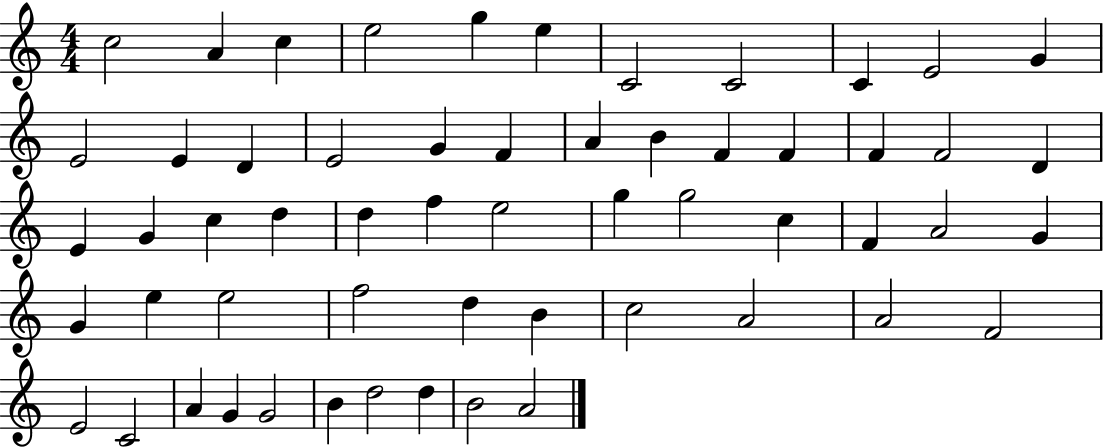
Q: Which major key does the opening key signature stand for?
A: C major